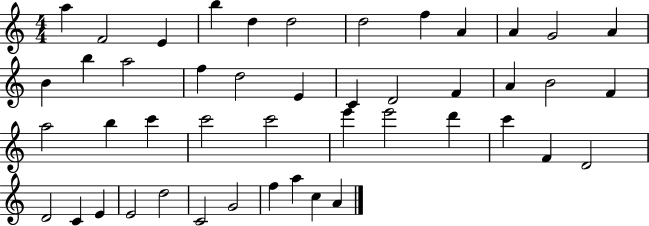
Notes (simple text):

A5/q F4/h E4/q B5/q D5/q D5/h D5/h F5/q A4/q A4/q G4/h A4/q B4/q B5/q A5/h F5/q D5/h E4/q C4/q D4/h F4/q A4/q B4/h F4/q A5/h B5/q C6/q C6/h C6/h E6/q E6/h D6/q C6/q F4/q D4/h D4/h C4/q E4/q E4/h D5/h C4/h G4/h F5/q A5/q C5/q A4/q